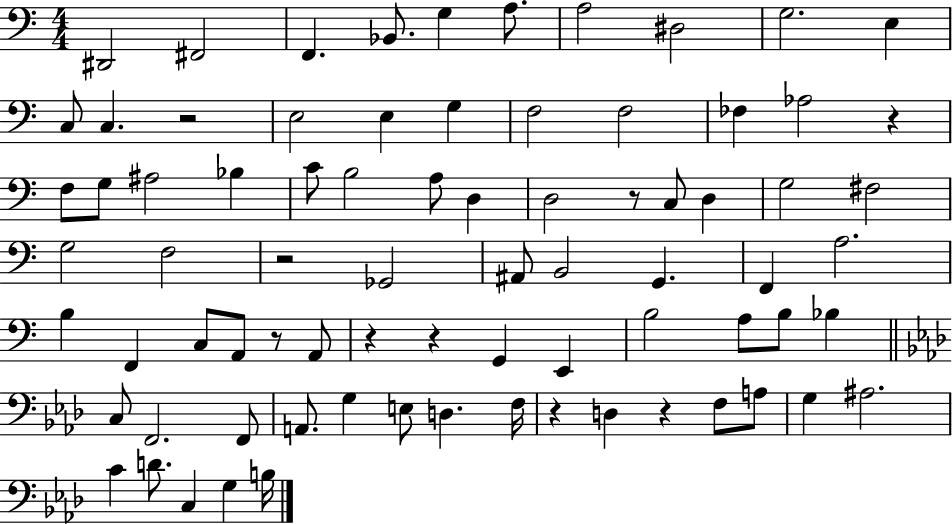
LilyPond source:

{
  \clef bass
  \numericTimeSignature
  \time 4/4
  \key c \major
  dis,2 fis,2 | f,4. bes,8. g4 a8. | a2 dis2 | g2. e4 | \break c8 c4. r2 | e2 e4 g4 | f2 f2 | fes4 aes2 r4 | \break f8 g8 ais2 bes4 | c'8 b2 a8 d4 | d2 r8 c8 d4 | g2 fis2 | \break g2 f2 | r2 ges,2 | ais,8 b,2 g,4. | f,4 a2. | \break b4 f,4 c8 a,8 r8 a,8 | r4 r4 g,4 e,4 | b2 a8 b8 bes4 | \bar "||" \break \key f \minor c8 f,2. f,8 | a,8. g4 e8 d4. f16 | r4 d4 r4 f8 a8 | g4 ais2. | \break c'4 d'8. c4 g4 b16 | \bar "|."
}